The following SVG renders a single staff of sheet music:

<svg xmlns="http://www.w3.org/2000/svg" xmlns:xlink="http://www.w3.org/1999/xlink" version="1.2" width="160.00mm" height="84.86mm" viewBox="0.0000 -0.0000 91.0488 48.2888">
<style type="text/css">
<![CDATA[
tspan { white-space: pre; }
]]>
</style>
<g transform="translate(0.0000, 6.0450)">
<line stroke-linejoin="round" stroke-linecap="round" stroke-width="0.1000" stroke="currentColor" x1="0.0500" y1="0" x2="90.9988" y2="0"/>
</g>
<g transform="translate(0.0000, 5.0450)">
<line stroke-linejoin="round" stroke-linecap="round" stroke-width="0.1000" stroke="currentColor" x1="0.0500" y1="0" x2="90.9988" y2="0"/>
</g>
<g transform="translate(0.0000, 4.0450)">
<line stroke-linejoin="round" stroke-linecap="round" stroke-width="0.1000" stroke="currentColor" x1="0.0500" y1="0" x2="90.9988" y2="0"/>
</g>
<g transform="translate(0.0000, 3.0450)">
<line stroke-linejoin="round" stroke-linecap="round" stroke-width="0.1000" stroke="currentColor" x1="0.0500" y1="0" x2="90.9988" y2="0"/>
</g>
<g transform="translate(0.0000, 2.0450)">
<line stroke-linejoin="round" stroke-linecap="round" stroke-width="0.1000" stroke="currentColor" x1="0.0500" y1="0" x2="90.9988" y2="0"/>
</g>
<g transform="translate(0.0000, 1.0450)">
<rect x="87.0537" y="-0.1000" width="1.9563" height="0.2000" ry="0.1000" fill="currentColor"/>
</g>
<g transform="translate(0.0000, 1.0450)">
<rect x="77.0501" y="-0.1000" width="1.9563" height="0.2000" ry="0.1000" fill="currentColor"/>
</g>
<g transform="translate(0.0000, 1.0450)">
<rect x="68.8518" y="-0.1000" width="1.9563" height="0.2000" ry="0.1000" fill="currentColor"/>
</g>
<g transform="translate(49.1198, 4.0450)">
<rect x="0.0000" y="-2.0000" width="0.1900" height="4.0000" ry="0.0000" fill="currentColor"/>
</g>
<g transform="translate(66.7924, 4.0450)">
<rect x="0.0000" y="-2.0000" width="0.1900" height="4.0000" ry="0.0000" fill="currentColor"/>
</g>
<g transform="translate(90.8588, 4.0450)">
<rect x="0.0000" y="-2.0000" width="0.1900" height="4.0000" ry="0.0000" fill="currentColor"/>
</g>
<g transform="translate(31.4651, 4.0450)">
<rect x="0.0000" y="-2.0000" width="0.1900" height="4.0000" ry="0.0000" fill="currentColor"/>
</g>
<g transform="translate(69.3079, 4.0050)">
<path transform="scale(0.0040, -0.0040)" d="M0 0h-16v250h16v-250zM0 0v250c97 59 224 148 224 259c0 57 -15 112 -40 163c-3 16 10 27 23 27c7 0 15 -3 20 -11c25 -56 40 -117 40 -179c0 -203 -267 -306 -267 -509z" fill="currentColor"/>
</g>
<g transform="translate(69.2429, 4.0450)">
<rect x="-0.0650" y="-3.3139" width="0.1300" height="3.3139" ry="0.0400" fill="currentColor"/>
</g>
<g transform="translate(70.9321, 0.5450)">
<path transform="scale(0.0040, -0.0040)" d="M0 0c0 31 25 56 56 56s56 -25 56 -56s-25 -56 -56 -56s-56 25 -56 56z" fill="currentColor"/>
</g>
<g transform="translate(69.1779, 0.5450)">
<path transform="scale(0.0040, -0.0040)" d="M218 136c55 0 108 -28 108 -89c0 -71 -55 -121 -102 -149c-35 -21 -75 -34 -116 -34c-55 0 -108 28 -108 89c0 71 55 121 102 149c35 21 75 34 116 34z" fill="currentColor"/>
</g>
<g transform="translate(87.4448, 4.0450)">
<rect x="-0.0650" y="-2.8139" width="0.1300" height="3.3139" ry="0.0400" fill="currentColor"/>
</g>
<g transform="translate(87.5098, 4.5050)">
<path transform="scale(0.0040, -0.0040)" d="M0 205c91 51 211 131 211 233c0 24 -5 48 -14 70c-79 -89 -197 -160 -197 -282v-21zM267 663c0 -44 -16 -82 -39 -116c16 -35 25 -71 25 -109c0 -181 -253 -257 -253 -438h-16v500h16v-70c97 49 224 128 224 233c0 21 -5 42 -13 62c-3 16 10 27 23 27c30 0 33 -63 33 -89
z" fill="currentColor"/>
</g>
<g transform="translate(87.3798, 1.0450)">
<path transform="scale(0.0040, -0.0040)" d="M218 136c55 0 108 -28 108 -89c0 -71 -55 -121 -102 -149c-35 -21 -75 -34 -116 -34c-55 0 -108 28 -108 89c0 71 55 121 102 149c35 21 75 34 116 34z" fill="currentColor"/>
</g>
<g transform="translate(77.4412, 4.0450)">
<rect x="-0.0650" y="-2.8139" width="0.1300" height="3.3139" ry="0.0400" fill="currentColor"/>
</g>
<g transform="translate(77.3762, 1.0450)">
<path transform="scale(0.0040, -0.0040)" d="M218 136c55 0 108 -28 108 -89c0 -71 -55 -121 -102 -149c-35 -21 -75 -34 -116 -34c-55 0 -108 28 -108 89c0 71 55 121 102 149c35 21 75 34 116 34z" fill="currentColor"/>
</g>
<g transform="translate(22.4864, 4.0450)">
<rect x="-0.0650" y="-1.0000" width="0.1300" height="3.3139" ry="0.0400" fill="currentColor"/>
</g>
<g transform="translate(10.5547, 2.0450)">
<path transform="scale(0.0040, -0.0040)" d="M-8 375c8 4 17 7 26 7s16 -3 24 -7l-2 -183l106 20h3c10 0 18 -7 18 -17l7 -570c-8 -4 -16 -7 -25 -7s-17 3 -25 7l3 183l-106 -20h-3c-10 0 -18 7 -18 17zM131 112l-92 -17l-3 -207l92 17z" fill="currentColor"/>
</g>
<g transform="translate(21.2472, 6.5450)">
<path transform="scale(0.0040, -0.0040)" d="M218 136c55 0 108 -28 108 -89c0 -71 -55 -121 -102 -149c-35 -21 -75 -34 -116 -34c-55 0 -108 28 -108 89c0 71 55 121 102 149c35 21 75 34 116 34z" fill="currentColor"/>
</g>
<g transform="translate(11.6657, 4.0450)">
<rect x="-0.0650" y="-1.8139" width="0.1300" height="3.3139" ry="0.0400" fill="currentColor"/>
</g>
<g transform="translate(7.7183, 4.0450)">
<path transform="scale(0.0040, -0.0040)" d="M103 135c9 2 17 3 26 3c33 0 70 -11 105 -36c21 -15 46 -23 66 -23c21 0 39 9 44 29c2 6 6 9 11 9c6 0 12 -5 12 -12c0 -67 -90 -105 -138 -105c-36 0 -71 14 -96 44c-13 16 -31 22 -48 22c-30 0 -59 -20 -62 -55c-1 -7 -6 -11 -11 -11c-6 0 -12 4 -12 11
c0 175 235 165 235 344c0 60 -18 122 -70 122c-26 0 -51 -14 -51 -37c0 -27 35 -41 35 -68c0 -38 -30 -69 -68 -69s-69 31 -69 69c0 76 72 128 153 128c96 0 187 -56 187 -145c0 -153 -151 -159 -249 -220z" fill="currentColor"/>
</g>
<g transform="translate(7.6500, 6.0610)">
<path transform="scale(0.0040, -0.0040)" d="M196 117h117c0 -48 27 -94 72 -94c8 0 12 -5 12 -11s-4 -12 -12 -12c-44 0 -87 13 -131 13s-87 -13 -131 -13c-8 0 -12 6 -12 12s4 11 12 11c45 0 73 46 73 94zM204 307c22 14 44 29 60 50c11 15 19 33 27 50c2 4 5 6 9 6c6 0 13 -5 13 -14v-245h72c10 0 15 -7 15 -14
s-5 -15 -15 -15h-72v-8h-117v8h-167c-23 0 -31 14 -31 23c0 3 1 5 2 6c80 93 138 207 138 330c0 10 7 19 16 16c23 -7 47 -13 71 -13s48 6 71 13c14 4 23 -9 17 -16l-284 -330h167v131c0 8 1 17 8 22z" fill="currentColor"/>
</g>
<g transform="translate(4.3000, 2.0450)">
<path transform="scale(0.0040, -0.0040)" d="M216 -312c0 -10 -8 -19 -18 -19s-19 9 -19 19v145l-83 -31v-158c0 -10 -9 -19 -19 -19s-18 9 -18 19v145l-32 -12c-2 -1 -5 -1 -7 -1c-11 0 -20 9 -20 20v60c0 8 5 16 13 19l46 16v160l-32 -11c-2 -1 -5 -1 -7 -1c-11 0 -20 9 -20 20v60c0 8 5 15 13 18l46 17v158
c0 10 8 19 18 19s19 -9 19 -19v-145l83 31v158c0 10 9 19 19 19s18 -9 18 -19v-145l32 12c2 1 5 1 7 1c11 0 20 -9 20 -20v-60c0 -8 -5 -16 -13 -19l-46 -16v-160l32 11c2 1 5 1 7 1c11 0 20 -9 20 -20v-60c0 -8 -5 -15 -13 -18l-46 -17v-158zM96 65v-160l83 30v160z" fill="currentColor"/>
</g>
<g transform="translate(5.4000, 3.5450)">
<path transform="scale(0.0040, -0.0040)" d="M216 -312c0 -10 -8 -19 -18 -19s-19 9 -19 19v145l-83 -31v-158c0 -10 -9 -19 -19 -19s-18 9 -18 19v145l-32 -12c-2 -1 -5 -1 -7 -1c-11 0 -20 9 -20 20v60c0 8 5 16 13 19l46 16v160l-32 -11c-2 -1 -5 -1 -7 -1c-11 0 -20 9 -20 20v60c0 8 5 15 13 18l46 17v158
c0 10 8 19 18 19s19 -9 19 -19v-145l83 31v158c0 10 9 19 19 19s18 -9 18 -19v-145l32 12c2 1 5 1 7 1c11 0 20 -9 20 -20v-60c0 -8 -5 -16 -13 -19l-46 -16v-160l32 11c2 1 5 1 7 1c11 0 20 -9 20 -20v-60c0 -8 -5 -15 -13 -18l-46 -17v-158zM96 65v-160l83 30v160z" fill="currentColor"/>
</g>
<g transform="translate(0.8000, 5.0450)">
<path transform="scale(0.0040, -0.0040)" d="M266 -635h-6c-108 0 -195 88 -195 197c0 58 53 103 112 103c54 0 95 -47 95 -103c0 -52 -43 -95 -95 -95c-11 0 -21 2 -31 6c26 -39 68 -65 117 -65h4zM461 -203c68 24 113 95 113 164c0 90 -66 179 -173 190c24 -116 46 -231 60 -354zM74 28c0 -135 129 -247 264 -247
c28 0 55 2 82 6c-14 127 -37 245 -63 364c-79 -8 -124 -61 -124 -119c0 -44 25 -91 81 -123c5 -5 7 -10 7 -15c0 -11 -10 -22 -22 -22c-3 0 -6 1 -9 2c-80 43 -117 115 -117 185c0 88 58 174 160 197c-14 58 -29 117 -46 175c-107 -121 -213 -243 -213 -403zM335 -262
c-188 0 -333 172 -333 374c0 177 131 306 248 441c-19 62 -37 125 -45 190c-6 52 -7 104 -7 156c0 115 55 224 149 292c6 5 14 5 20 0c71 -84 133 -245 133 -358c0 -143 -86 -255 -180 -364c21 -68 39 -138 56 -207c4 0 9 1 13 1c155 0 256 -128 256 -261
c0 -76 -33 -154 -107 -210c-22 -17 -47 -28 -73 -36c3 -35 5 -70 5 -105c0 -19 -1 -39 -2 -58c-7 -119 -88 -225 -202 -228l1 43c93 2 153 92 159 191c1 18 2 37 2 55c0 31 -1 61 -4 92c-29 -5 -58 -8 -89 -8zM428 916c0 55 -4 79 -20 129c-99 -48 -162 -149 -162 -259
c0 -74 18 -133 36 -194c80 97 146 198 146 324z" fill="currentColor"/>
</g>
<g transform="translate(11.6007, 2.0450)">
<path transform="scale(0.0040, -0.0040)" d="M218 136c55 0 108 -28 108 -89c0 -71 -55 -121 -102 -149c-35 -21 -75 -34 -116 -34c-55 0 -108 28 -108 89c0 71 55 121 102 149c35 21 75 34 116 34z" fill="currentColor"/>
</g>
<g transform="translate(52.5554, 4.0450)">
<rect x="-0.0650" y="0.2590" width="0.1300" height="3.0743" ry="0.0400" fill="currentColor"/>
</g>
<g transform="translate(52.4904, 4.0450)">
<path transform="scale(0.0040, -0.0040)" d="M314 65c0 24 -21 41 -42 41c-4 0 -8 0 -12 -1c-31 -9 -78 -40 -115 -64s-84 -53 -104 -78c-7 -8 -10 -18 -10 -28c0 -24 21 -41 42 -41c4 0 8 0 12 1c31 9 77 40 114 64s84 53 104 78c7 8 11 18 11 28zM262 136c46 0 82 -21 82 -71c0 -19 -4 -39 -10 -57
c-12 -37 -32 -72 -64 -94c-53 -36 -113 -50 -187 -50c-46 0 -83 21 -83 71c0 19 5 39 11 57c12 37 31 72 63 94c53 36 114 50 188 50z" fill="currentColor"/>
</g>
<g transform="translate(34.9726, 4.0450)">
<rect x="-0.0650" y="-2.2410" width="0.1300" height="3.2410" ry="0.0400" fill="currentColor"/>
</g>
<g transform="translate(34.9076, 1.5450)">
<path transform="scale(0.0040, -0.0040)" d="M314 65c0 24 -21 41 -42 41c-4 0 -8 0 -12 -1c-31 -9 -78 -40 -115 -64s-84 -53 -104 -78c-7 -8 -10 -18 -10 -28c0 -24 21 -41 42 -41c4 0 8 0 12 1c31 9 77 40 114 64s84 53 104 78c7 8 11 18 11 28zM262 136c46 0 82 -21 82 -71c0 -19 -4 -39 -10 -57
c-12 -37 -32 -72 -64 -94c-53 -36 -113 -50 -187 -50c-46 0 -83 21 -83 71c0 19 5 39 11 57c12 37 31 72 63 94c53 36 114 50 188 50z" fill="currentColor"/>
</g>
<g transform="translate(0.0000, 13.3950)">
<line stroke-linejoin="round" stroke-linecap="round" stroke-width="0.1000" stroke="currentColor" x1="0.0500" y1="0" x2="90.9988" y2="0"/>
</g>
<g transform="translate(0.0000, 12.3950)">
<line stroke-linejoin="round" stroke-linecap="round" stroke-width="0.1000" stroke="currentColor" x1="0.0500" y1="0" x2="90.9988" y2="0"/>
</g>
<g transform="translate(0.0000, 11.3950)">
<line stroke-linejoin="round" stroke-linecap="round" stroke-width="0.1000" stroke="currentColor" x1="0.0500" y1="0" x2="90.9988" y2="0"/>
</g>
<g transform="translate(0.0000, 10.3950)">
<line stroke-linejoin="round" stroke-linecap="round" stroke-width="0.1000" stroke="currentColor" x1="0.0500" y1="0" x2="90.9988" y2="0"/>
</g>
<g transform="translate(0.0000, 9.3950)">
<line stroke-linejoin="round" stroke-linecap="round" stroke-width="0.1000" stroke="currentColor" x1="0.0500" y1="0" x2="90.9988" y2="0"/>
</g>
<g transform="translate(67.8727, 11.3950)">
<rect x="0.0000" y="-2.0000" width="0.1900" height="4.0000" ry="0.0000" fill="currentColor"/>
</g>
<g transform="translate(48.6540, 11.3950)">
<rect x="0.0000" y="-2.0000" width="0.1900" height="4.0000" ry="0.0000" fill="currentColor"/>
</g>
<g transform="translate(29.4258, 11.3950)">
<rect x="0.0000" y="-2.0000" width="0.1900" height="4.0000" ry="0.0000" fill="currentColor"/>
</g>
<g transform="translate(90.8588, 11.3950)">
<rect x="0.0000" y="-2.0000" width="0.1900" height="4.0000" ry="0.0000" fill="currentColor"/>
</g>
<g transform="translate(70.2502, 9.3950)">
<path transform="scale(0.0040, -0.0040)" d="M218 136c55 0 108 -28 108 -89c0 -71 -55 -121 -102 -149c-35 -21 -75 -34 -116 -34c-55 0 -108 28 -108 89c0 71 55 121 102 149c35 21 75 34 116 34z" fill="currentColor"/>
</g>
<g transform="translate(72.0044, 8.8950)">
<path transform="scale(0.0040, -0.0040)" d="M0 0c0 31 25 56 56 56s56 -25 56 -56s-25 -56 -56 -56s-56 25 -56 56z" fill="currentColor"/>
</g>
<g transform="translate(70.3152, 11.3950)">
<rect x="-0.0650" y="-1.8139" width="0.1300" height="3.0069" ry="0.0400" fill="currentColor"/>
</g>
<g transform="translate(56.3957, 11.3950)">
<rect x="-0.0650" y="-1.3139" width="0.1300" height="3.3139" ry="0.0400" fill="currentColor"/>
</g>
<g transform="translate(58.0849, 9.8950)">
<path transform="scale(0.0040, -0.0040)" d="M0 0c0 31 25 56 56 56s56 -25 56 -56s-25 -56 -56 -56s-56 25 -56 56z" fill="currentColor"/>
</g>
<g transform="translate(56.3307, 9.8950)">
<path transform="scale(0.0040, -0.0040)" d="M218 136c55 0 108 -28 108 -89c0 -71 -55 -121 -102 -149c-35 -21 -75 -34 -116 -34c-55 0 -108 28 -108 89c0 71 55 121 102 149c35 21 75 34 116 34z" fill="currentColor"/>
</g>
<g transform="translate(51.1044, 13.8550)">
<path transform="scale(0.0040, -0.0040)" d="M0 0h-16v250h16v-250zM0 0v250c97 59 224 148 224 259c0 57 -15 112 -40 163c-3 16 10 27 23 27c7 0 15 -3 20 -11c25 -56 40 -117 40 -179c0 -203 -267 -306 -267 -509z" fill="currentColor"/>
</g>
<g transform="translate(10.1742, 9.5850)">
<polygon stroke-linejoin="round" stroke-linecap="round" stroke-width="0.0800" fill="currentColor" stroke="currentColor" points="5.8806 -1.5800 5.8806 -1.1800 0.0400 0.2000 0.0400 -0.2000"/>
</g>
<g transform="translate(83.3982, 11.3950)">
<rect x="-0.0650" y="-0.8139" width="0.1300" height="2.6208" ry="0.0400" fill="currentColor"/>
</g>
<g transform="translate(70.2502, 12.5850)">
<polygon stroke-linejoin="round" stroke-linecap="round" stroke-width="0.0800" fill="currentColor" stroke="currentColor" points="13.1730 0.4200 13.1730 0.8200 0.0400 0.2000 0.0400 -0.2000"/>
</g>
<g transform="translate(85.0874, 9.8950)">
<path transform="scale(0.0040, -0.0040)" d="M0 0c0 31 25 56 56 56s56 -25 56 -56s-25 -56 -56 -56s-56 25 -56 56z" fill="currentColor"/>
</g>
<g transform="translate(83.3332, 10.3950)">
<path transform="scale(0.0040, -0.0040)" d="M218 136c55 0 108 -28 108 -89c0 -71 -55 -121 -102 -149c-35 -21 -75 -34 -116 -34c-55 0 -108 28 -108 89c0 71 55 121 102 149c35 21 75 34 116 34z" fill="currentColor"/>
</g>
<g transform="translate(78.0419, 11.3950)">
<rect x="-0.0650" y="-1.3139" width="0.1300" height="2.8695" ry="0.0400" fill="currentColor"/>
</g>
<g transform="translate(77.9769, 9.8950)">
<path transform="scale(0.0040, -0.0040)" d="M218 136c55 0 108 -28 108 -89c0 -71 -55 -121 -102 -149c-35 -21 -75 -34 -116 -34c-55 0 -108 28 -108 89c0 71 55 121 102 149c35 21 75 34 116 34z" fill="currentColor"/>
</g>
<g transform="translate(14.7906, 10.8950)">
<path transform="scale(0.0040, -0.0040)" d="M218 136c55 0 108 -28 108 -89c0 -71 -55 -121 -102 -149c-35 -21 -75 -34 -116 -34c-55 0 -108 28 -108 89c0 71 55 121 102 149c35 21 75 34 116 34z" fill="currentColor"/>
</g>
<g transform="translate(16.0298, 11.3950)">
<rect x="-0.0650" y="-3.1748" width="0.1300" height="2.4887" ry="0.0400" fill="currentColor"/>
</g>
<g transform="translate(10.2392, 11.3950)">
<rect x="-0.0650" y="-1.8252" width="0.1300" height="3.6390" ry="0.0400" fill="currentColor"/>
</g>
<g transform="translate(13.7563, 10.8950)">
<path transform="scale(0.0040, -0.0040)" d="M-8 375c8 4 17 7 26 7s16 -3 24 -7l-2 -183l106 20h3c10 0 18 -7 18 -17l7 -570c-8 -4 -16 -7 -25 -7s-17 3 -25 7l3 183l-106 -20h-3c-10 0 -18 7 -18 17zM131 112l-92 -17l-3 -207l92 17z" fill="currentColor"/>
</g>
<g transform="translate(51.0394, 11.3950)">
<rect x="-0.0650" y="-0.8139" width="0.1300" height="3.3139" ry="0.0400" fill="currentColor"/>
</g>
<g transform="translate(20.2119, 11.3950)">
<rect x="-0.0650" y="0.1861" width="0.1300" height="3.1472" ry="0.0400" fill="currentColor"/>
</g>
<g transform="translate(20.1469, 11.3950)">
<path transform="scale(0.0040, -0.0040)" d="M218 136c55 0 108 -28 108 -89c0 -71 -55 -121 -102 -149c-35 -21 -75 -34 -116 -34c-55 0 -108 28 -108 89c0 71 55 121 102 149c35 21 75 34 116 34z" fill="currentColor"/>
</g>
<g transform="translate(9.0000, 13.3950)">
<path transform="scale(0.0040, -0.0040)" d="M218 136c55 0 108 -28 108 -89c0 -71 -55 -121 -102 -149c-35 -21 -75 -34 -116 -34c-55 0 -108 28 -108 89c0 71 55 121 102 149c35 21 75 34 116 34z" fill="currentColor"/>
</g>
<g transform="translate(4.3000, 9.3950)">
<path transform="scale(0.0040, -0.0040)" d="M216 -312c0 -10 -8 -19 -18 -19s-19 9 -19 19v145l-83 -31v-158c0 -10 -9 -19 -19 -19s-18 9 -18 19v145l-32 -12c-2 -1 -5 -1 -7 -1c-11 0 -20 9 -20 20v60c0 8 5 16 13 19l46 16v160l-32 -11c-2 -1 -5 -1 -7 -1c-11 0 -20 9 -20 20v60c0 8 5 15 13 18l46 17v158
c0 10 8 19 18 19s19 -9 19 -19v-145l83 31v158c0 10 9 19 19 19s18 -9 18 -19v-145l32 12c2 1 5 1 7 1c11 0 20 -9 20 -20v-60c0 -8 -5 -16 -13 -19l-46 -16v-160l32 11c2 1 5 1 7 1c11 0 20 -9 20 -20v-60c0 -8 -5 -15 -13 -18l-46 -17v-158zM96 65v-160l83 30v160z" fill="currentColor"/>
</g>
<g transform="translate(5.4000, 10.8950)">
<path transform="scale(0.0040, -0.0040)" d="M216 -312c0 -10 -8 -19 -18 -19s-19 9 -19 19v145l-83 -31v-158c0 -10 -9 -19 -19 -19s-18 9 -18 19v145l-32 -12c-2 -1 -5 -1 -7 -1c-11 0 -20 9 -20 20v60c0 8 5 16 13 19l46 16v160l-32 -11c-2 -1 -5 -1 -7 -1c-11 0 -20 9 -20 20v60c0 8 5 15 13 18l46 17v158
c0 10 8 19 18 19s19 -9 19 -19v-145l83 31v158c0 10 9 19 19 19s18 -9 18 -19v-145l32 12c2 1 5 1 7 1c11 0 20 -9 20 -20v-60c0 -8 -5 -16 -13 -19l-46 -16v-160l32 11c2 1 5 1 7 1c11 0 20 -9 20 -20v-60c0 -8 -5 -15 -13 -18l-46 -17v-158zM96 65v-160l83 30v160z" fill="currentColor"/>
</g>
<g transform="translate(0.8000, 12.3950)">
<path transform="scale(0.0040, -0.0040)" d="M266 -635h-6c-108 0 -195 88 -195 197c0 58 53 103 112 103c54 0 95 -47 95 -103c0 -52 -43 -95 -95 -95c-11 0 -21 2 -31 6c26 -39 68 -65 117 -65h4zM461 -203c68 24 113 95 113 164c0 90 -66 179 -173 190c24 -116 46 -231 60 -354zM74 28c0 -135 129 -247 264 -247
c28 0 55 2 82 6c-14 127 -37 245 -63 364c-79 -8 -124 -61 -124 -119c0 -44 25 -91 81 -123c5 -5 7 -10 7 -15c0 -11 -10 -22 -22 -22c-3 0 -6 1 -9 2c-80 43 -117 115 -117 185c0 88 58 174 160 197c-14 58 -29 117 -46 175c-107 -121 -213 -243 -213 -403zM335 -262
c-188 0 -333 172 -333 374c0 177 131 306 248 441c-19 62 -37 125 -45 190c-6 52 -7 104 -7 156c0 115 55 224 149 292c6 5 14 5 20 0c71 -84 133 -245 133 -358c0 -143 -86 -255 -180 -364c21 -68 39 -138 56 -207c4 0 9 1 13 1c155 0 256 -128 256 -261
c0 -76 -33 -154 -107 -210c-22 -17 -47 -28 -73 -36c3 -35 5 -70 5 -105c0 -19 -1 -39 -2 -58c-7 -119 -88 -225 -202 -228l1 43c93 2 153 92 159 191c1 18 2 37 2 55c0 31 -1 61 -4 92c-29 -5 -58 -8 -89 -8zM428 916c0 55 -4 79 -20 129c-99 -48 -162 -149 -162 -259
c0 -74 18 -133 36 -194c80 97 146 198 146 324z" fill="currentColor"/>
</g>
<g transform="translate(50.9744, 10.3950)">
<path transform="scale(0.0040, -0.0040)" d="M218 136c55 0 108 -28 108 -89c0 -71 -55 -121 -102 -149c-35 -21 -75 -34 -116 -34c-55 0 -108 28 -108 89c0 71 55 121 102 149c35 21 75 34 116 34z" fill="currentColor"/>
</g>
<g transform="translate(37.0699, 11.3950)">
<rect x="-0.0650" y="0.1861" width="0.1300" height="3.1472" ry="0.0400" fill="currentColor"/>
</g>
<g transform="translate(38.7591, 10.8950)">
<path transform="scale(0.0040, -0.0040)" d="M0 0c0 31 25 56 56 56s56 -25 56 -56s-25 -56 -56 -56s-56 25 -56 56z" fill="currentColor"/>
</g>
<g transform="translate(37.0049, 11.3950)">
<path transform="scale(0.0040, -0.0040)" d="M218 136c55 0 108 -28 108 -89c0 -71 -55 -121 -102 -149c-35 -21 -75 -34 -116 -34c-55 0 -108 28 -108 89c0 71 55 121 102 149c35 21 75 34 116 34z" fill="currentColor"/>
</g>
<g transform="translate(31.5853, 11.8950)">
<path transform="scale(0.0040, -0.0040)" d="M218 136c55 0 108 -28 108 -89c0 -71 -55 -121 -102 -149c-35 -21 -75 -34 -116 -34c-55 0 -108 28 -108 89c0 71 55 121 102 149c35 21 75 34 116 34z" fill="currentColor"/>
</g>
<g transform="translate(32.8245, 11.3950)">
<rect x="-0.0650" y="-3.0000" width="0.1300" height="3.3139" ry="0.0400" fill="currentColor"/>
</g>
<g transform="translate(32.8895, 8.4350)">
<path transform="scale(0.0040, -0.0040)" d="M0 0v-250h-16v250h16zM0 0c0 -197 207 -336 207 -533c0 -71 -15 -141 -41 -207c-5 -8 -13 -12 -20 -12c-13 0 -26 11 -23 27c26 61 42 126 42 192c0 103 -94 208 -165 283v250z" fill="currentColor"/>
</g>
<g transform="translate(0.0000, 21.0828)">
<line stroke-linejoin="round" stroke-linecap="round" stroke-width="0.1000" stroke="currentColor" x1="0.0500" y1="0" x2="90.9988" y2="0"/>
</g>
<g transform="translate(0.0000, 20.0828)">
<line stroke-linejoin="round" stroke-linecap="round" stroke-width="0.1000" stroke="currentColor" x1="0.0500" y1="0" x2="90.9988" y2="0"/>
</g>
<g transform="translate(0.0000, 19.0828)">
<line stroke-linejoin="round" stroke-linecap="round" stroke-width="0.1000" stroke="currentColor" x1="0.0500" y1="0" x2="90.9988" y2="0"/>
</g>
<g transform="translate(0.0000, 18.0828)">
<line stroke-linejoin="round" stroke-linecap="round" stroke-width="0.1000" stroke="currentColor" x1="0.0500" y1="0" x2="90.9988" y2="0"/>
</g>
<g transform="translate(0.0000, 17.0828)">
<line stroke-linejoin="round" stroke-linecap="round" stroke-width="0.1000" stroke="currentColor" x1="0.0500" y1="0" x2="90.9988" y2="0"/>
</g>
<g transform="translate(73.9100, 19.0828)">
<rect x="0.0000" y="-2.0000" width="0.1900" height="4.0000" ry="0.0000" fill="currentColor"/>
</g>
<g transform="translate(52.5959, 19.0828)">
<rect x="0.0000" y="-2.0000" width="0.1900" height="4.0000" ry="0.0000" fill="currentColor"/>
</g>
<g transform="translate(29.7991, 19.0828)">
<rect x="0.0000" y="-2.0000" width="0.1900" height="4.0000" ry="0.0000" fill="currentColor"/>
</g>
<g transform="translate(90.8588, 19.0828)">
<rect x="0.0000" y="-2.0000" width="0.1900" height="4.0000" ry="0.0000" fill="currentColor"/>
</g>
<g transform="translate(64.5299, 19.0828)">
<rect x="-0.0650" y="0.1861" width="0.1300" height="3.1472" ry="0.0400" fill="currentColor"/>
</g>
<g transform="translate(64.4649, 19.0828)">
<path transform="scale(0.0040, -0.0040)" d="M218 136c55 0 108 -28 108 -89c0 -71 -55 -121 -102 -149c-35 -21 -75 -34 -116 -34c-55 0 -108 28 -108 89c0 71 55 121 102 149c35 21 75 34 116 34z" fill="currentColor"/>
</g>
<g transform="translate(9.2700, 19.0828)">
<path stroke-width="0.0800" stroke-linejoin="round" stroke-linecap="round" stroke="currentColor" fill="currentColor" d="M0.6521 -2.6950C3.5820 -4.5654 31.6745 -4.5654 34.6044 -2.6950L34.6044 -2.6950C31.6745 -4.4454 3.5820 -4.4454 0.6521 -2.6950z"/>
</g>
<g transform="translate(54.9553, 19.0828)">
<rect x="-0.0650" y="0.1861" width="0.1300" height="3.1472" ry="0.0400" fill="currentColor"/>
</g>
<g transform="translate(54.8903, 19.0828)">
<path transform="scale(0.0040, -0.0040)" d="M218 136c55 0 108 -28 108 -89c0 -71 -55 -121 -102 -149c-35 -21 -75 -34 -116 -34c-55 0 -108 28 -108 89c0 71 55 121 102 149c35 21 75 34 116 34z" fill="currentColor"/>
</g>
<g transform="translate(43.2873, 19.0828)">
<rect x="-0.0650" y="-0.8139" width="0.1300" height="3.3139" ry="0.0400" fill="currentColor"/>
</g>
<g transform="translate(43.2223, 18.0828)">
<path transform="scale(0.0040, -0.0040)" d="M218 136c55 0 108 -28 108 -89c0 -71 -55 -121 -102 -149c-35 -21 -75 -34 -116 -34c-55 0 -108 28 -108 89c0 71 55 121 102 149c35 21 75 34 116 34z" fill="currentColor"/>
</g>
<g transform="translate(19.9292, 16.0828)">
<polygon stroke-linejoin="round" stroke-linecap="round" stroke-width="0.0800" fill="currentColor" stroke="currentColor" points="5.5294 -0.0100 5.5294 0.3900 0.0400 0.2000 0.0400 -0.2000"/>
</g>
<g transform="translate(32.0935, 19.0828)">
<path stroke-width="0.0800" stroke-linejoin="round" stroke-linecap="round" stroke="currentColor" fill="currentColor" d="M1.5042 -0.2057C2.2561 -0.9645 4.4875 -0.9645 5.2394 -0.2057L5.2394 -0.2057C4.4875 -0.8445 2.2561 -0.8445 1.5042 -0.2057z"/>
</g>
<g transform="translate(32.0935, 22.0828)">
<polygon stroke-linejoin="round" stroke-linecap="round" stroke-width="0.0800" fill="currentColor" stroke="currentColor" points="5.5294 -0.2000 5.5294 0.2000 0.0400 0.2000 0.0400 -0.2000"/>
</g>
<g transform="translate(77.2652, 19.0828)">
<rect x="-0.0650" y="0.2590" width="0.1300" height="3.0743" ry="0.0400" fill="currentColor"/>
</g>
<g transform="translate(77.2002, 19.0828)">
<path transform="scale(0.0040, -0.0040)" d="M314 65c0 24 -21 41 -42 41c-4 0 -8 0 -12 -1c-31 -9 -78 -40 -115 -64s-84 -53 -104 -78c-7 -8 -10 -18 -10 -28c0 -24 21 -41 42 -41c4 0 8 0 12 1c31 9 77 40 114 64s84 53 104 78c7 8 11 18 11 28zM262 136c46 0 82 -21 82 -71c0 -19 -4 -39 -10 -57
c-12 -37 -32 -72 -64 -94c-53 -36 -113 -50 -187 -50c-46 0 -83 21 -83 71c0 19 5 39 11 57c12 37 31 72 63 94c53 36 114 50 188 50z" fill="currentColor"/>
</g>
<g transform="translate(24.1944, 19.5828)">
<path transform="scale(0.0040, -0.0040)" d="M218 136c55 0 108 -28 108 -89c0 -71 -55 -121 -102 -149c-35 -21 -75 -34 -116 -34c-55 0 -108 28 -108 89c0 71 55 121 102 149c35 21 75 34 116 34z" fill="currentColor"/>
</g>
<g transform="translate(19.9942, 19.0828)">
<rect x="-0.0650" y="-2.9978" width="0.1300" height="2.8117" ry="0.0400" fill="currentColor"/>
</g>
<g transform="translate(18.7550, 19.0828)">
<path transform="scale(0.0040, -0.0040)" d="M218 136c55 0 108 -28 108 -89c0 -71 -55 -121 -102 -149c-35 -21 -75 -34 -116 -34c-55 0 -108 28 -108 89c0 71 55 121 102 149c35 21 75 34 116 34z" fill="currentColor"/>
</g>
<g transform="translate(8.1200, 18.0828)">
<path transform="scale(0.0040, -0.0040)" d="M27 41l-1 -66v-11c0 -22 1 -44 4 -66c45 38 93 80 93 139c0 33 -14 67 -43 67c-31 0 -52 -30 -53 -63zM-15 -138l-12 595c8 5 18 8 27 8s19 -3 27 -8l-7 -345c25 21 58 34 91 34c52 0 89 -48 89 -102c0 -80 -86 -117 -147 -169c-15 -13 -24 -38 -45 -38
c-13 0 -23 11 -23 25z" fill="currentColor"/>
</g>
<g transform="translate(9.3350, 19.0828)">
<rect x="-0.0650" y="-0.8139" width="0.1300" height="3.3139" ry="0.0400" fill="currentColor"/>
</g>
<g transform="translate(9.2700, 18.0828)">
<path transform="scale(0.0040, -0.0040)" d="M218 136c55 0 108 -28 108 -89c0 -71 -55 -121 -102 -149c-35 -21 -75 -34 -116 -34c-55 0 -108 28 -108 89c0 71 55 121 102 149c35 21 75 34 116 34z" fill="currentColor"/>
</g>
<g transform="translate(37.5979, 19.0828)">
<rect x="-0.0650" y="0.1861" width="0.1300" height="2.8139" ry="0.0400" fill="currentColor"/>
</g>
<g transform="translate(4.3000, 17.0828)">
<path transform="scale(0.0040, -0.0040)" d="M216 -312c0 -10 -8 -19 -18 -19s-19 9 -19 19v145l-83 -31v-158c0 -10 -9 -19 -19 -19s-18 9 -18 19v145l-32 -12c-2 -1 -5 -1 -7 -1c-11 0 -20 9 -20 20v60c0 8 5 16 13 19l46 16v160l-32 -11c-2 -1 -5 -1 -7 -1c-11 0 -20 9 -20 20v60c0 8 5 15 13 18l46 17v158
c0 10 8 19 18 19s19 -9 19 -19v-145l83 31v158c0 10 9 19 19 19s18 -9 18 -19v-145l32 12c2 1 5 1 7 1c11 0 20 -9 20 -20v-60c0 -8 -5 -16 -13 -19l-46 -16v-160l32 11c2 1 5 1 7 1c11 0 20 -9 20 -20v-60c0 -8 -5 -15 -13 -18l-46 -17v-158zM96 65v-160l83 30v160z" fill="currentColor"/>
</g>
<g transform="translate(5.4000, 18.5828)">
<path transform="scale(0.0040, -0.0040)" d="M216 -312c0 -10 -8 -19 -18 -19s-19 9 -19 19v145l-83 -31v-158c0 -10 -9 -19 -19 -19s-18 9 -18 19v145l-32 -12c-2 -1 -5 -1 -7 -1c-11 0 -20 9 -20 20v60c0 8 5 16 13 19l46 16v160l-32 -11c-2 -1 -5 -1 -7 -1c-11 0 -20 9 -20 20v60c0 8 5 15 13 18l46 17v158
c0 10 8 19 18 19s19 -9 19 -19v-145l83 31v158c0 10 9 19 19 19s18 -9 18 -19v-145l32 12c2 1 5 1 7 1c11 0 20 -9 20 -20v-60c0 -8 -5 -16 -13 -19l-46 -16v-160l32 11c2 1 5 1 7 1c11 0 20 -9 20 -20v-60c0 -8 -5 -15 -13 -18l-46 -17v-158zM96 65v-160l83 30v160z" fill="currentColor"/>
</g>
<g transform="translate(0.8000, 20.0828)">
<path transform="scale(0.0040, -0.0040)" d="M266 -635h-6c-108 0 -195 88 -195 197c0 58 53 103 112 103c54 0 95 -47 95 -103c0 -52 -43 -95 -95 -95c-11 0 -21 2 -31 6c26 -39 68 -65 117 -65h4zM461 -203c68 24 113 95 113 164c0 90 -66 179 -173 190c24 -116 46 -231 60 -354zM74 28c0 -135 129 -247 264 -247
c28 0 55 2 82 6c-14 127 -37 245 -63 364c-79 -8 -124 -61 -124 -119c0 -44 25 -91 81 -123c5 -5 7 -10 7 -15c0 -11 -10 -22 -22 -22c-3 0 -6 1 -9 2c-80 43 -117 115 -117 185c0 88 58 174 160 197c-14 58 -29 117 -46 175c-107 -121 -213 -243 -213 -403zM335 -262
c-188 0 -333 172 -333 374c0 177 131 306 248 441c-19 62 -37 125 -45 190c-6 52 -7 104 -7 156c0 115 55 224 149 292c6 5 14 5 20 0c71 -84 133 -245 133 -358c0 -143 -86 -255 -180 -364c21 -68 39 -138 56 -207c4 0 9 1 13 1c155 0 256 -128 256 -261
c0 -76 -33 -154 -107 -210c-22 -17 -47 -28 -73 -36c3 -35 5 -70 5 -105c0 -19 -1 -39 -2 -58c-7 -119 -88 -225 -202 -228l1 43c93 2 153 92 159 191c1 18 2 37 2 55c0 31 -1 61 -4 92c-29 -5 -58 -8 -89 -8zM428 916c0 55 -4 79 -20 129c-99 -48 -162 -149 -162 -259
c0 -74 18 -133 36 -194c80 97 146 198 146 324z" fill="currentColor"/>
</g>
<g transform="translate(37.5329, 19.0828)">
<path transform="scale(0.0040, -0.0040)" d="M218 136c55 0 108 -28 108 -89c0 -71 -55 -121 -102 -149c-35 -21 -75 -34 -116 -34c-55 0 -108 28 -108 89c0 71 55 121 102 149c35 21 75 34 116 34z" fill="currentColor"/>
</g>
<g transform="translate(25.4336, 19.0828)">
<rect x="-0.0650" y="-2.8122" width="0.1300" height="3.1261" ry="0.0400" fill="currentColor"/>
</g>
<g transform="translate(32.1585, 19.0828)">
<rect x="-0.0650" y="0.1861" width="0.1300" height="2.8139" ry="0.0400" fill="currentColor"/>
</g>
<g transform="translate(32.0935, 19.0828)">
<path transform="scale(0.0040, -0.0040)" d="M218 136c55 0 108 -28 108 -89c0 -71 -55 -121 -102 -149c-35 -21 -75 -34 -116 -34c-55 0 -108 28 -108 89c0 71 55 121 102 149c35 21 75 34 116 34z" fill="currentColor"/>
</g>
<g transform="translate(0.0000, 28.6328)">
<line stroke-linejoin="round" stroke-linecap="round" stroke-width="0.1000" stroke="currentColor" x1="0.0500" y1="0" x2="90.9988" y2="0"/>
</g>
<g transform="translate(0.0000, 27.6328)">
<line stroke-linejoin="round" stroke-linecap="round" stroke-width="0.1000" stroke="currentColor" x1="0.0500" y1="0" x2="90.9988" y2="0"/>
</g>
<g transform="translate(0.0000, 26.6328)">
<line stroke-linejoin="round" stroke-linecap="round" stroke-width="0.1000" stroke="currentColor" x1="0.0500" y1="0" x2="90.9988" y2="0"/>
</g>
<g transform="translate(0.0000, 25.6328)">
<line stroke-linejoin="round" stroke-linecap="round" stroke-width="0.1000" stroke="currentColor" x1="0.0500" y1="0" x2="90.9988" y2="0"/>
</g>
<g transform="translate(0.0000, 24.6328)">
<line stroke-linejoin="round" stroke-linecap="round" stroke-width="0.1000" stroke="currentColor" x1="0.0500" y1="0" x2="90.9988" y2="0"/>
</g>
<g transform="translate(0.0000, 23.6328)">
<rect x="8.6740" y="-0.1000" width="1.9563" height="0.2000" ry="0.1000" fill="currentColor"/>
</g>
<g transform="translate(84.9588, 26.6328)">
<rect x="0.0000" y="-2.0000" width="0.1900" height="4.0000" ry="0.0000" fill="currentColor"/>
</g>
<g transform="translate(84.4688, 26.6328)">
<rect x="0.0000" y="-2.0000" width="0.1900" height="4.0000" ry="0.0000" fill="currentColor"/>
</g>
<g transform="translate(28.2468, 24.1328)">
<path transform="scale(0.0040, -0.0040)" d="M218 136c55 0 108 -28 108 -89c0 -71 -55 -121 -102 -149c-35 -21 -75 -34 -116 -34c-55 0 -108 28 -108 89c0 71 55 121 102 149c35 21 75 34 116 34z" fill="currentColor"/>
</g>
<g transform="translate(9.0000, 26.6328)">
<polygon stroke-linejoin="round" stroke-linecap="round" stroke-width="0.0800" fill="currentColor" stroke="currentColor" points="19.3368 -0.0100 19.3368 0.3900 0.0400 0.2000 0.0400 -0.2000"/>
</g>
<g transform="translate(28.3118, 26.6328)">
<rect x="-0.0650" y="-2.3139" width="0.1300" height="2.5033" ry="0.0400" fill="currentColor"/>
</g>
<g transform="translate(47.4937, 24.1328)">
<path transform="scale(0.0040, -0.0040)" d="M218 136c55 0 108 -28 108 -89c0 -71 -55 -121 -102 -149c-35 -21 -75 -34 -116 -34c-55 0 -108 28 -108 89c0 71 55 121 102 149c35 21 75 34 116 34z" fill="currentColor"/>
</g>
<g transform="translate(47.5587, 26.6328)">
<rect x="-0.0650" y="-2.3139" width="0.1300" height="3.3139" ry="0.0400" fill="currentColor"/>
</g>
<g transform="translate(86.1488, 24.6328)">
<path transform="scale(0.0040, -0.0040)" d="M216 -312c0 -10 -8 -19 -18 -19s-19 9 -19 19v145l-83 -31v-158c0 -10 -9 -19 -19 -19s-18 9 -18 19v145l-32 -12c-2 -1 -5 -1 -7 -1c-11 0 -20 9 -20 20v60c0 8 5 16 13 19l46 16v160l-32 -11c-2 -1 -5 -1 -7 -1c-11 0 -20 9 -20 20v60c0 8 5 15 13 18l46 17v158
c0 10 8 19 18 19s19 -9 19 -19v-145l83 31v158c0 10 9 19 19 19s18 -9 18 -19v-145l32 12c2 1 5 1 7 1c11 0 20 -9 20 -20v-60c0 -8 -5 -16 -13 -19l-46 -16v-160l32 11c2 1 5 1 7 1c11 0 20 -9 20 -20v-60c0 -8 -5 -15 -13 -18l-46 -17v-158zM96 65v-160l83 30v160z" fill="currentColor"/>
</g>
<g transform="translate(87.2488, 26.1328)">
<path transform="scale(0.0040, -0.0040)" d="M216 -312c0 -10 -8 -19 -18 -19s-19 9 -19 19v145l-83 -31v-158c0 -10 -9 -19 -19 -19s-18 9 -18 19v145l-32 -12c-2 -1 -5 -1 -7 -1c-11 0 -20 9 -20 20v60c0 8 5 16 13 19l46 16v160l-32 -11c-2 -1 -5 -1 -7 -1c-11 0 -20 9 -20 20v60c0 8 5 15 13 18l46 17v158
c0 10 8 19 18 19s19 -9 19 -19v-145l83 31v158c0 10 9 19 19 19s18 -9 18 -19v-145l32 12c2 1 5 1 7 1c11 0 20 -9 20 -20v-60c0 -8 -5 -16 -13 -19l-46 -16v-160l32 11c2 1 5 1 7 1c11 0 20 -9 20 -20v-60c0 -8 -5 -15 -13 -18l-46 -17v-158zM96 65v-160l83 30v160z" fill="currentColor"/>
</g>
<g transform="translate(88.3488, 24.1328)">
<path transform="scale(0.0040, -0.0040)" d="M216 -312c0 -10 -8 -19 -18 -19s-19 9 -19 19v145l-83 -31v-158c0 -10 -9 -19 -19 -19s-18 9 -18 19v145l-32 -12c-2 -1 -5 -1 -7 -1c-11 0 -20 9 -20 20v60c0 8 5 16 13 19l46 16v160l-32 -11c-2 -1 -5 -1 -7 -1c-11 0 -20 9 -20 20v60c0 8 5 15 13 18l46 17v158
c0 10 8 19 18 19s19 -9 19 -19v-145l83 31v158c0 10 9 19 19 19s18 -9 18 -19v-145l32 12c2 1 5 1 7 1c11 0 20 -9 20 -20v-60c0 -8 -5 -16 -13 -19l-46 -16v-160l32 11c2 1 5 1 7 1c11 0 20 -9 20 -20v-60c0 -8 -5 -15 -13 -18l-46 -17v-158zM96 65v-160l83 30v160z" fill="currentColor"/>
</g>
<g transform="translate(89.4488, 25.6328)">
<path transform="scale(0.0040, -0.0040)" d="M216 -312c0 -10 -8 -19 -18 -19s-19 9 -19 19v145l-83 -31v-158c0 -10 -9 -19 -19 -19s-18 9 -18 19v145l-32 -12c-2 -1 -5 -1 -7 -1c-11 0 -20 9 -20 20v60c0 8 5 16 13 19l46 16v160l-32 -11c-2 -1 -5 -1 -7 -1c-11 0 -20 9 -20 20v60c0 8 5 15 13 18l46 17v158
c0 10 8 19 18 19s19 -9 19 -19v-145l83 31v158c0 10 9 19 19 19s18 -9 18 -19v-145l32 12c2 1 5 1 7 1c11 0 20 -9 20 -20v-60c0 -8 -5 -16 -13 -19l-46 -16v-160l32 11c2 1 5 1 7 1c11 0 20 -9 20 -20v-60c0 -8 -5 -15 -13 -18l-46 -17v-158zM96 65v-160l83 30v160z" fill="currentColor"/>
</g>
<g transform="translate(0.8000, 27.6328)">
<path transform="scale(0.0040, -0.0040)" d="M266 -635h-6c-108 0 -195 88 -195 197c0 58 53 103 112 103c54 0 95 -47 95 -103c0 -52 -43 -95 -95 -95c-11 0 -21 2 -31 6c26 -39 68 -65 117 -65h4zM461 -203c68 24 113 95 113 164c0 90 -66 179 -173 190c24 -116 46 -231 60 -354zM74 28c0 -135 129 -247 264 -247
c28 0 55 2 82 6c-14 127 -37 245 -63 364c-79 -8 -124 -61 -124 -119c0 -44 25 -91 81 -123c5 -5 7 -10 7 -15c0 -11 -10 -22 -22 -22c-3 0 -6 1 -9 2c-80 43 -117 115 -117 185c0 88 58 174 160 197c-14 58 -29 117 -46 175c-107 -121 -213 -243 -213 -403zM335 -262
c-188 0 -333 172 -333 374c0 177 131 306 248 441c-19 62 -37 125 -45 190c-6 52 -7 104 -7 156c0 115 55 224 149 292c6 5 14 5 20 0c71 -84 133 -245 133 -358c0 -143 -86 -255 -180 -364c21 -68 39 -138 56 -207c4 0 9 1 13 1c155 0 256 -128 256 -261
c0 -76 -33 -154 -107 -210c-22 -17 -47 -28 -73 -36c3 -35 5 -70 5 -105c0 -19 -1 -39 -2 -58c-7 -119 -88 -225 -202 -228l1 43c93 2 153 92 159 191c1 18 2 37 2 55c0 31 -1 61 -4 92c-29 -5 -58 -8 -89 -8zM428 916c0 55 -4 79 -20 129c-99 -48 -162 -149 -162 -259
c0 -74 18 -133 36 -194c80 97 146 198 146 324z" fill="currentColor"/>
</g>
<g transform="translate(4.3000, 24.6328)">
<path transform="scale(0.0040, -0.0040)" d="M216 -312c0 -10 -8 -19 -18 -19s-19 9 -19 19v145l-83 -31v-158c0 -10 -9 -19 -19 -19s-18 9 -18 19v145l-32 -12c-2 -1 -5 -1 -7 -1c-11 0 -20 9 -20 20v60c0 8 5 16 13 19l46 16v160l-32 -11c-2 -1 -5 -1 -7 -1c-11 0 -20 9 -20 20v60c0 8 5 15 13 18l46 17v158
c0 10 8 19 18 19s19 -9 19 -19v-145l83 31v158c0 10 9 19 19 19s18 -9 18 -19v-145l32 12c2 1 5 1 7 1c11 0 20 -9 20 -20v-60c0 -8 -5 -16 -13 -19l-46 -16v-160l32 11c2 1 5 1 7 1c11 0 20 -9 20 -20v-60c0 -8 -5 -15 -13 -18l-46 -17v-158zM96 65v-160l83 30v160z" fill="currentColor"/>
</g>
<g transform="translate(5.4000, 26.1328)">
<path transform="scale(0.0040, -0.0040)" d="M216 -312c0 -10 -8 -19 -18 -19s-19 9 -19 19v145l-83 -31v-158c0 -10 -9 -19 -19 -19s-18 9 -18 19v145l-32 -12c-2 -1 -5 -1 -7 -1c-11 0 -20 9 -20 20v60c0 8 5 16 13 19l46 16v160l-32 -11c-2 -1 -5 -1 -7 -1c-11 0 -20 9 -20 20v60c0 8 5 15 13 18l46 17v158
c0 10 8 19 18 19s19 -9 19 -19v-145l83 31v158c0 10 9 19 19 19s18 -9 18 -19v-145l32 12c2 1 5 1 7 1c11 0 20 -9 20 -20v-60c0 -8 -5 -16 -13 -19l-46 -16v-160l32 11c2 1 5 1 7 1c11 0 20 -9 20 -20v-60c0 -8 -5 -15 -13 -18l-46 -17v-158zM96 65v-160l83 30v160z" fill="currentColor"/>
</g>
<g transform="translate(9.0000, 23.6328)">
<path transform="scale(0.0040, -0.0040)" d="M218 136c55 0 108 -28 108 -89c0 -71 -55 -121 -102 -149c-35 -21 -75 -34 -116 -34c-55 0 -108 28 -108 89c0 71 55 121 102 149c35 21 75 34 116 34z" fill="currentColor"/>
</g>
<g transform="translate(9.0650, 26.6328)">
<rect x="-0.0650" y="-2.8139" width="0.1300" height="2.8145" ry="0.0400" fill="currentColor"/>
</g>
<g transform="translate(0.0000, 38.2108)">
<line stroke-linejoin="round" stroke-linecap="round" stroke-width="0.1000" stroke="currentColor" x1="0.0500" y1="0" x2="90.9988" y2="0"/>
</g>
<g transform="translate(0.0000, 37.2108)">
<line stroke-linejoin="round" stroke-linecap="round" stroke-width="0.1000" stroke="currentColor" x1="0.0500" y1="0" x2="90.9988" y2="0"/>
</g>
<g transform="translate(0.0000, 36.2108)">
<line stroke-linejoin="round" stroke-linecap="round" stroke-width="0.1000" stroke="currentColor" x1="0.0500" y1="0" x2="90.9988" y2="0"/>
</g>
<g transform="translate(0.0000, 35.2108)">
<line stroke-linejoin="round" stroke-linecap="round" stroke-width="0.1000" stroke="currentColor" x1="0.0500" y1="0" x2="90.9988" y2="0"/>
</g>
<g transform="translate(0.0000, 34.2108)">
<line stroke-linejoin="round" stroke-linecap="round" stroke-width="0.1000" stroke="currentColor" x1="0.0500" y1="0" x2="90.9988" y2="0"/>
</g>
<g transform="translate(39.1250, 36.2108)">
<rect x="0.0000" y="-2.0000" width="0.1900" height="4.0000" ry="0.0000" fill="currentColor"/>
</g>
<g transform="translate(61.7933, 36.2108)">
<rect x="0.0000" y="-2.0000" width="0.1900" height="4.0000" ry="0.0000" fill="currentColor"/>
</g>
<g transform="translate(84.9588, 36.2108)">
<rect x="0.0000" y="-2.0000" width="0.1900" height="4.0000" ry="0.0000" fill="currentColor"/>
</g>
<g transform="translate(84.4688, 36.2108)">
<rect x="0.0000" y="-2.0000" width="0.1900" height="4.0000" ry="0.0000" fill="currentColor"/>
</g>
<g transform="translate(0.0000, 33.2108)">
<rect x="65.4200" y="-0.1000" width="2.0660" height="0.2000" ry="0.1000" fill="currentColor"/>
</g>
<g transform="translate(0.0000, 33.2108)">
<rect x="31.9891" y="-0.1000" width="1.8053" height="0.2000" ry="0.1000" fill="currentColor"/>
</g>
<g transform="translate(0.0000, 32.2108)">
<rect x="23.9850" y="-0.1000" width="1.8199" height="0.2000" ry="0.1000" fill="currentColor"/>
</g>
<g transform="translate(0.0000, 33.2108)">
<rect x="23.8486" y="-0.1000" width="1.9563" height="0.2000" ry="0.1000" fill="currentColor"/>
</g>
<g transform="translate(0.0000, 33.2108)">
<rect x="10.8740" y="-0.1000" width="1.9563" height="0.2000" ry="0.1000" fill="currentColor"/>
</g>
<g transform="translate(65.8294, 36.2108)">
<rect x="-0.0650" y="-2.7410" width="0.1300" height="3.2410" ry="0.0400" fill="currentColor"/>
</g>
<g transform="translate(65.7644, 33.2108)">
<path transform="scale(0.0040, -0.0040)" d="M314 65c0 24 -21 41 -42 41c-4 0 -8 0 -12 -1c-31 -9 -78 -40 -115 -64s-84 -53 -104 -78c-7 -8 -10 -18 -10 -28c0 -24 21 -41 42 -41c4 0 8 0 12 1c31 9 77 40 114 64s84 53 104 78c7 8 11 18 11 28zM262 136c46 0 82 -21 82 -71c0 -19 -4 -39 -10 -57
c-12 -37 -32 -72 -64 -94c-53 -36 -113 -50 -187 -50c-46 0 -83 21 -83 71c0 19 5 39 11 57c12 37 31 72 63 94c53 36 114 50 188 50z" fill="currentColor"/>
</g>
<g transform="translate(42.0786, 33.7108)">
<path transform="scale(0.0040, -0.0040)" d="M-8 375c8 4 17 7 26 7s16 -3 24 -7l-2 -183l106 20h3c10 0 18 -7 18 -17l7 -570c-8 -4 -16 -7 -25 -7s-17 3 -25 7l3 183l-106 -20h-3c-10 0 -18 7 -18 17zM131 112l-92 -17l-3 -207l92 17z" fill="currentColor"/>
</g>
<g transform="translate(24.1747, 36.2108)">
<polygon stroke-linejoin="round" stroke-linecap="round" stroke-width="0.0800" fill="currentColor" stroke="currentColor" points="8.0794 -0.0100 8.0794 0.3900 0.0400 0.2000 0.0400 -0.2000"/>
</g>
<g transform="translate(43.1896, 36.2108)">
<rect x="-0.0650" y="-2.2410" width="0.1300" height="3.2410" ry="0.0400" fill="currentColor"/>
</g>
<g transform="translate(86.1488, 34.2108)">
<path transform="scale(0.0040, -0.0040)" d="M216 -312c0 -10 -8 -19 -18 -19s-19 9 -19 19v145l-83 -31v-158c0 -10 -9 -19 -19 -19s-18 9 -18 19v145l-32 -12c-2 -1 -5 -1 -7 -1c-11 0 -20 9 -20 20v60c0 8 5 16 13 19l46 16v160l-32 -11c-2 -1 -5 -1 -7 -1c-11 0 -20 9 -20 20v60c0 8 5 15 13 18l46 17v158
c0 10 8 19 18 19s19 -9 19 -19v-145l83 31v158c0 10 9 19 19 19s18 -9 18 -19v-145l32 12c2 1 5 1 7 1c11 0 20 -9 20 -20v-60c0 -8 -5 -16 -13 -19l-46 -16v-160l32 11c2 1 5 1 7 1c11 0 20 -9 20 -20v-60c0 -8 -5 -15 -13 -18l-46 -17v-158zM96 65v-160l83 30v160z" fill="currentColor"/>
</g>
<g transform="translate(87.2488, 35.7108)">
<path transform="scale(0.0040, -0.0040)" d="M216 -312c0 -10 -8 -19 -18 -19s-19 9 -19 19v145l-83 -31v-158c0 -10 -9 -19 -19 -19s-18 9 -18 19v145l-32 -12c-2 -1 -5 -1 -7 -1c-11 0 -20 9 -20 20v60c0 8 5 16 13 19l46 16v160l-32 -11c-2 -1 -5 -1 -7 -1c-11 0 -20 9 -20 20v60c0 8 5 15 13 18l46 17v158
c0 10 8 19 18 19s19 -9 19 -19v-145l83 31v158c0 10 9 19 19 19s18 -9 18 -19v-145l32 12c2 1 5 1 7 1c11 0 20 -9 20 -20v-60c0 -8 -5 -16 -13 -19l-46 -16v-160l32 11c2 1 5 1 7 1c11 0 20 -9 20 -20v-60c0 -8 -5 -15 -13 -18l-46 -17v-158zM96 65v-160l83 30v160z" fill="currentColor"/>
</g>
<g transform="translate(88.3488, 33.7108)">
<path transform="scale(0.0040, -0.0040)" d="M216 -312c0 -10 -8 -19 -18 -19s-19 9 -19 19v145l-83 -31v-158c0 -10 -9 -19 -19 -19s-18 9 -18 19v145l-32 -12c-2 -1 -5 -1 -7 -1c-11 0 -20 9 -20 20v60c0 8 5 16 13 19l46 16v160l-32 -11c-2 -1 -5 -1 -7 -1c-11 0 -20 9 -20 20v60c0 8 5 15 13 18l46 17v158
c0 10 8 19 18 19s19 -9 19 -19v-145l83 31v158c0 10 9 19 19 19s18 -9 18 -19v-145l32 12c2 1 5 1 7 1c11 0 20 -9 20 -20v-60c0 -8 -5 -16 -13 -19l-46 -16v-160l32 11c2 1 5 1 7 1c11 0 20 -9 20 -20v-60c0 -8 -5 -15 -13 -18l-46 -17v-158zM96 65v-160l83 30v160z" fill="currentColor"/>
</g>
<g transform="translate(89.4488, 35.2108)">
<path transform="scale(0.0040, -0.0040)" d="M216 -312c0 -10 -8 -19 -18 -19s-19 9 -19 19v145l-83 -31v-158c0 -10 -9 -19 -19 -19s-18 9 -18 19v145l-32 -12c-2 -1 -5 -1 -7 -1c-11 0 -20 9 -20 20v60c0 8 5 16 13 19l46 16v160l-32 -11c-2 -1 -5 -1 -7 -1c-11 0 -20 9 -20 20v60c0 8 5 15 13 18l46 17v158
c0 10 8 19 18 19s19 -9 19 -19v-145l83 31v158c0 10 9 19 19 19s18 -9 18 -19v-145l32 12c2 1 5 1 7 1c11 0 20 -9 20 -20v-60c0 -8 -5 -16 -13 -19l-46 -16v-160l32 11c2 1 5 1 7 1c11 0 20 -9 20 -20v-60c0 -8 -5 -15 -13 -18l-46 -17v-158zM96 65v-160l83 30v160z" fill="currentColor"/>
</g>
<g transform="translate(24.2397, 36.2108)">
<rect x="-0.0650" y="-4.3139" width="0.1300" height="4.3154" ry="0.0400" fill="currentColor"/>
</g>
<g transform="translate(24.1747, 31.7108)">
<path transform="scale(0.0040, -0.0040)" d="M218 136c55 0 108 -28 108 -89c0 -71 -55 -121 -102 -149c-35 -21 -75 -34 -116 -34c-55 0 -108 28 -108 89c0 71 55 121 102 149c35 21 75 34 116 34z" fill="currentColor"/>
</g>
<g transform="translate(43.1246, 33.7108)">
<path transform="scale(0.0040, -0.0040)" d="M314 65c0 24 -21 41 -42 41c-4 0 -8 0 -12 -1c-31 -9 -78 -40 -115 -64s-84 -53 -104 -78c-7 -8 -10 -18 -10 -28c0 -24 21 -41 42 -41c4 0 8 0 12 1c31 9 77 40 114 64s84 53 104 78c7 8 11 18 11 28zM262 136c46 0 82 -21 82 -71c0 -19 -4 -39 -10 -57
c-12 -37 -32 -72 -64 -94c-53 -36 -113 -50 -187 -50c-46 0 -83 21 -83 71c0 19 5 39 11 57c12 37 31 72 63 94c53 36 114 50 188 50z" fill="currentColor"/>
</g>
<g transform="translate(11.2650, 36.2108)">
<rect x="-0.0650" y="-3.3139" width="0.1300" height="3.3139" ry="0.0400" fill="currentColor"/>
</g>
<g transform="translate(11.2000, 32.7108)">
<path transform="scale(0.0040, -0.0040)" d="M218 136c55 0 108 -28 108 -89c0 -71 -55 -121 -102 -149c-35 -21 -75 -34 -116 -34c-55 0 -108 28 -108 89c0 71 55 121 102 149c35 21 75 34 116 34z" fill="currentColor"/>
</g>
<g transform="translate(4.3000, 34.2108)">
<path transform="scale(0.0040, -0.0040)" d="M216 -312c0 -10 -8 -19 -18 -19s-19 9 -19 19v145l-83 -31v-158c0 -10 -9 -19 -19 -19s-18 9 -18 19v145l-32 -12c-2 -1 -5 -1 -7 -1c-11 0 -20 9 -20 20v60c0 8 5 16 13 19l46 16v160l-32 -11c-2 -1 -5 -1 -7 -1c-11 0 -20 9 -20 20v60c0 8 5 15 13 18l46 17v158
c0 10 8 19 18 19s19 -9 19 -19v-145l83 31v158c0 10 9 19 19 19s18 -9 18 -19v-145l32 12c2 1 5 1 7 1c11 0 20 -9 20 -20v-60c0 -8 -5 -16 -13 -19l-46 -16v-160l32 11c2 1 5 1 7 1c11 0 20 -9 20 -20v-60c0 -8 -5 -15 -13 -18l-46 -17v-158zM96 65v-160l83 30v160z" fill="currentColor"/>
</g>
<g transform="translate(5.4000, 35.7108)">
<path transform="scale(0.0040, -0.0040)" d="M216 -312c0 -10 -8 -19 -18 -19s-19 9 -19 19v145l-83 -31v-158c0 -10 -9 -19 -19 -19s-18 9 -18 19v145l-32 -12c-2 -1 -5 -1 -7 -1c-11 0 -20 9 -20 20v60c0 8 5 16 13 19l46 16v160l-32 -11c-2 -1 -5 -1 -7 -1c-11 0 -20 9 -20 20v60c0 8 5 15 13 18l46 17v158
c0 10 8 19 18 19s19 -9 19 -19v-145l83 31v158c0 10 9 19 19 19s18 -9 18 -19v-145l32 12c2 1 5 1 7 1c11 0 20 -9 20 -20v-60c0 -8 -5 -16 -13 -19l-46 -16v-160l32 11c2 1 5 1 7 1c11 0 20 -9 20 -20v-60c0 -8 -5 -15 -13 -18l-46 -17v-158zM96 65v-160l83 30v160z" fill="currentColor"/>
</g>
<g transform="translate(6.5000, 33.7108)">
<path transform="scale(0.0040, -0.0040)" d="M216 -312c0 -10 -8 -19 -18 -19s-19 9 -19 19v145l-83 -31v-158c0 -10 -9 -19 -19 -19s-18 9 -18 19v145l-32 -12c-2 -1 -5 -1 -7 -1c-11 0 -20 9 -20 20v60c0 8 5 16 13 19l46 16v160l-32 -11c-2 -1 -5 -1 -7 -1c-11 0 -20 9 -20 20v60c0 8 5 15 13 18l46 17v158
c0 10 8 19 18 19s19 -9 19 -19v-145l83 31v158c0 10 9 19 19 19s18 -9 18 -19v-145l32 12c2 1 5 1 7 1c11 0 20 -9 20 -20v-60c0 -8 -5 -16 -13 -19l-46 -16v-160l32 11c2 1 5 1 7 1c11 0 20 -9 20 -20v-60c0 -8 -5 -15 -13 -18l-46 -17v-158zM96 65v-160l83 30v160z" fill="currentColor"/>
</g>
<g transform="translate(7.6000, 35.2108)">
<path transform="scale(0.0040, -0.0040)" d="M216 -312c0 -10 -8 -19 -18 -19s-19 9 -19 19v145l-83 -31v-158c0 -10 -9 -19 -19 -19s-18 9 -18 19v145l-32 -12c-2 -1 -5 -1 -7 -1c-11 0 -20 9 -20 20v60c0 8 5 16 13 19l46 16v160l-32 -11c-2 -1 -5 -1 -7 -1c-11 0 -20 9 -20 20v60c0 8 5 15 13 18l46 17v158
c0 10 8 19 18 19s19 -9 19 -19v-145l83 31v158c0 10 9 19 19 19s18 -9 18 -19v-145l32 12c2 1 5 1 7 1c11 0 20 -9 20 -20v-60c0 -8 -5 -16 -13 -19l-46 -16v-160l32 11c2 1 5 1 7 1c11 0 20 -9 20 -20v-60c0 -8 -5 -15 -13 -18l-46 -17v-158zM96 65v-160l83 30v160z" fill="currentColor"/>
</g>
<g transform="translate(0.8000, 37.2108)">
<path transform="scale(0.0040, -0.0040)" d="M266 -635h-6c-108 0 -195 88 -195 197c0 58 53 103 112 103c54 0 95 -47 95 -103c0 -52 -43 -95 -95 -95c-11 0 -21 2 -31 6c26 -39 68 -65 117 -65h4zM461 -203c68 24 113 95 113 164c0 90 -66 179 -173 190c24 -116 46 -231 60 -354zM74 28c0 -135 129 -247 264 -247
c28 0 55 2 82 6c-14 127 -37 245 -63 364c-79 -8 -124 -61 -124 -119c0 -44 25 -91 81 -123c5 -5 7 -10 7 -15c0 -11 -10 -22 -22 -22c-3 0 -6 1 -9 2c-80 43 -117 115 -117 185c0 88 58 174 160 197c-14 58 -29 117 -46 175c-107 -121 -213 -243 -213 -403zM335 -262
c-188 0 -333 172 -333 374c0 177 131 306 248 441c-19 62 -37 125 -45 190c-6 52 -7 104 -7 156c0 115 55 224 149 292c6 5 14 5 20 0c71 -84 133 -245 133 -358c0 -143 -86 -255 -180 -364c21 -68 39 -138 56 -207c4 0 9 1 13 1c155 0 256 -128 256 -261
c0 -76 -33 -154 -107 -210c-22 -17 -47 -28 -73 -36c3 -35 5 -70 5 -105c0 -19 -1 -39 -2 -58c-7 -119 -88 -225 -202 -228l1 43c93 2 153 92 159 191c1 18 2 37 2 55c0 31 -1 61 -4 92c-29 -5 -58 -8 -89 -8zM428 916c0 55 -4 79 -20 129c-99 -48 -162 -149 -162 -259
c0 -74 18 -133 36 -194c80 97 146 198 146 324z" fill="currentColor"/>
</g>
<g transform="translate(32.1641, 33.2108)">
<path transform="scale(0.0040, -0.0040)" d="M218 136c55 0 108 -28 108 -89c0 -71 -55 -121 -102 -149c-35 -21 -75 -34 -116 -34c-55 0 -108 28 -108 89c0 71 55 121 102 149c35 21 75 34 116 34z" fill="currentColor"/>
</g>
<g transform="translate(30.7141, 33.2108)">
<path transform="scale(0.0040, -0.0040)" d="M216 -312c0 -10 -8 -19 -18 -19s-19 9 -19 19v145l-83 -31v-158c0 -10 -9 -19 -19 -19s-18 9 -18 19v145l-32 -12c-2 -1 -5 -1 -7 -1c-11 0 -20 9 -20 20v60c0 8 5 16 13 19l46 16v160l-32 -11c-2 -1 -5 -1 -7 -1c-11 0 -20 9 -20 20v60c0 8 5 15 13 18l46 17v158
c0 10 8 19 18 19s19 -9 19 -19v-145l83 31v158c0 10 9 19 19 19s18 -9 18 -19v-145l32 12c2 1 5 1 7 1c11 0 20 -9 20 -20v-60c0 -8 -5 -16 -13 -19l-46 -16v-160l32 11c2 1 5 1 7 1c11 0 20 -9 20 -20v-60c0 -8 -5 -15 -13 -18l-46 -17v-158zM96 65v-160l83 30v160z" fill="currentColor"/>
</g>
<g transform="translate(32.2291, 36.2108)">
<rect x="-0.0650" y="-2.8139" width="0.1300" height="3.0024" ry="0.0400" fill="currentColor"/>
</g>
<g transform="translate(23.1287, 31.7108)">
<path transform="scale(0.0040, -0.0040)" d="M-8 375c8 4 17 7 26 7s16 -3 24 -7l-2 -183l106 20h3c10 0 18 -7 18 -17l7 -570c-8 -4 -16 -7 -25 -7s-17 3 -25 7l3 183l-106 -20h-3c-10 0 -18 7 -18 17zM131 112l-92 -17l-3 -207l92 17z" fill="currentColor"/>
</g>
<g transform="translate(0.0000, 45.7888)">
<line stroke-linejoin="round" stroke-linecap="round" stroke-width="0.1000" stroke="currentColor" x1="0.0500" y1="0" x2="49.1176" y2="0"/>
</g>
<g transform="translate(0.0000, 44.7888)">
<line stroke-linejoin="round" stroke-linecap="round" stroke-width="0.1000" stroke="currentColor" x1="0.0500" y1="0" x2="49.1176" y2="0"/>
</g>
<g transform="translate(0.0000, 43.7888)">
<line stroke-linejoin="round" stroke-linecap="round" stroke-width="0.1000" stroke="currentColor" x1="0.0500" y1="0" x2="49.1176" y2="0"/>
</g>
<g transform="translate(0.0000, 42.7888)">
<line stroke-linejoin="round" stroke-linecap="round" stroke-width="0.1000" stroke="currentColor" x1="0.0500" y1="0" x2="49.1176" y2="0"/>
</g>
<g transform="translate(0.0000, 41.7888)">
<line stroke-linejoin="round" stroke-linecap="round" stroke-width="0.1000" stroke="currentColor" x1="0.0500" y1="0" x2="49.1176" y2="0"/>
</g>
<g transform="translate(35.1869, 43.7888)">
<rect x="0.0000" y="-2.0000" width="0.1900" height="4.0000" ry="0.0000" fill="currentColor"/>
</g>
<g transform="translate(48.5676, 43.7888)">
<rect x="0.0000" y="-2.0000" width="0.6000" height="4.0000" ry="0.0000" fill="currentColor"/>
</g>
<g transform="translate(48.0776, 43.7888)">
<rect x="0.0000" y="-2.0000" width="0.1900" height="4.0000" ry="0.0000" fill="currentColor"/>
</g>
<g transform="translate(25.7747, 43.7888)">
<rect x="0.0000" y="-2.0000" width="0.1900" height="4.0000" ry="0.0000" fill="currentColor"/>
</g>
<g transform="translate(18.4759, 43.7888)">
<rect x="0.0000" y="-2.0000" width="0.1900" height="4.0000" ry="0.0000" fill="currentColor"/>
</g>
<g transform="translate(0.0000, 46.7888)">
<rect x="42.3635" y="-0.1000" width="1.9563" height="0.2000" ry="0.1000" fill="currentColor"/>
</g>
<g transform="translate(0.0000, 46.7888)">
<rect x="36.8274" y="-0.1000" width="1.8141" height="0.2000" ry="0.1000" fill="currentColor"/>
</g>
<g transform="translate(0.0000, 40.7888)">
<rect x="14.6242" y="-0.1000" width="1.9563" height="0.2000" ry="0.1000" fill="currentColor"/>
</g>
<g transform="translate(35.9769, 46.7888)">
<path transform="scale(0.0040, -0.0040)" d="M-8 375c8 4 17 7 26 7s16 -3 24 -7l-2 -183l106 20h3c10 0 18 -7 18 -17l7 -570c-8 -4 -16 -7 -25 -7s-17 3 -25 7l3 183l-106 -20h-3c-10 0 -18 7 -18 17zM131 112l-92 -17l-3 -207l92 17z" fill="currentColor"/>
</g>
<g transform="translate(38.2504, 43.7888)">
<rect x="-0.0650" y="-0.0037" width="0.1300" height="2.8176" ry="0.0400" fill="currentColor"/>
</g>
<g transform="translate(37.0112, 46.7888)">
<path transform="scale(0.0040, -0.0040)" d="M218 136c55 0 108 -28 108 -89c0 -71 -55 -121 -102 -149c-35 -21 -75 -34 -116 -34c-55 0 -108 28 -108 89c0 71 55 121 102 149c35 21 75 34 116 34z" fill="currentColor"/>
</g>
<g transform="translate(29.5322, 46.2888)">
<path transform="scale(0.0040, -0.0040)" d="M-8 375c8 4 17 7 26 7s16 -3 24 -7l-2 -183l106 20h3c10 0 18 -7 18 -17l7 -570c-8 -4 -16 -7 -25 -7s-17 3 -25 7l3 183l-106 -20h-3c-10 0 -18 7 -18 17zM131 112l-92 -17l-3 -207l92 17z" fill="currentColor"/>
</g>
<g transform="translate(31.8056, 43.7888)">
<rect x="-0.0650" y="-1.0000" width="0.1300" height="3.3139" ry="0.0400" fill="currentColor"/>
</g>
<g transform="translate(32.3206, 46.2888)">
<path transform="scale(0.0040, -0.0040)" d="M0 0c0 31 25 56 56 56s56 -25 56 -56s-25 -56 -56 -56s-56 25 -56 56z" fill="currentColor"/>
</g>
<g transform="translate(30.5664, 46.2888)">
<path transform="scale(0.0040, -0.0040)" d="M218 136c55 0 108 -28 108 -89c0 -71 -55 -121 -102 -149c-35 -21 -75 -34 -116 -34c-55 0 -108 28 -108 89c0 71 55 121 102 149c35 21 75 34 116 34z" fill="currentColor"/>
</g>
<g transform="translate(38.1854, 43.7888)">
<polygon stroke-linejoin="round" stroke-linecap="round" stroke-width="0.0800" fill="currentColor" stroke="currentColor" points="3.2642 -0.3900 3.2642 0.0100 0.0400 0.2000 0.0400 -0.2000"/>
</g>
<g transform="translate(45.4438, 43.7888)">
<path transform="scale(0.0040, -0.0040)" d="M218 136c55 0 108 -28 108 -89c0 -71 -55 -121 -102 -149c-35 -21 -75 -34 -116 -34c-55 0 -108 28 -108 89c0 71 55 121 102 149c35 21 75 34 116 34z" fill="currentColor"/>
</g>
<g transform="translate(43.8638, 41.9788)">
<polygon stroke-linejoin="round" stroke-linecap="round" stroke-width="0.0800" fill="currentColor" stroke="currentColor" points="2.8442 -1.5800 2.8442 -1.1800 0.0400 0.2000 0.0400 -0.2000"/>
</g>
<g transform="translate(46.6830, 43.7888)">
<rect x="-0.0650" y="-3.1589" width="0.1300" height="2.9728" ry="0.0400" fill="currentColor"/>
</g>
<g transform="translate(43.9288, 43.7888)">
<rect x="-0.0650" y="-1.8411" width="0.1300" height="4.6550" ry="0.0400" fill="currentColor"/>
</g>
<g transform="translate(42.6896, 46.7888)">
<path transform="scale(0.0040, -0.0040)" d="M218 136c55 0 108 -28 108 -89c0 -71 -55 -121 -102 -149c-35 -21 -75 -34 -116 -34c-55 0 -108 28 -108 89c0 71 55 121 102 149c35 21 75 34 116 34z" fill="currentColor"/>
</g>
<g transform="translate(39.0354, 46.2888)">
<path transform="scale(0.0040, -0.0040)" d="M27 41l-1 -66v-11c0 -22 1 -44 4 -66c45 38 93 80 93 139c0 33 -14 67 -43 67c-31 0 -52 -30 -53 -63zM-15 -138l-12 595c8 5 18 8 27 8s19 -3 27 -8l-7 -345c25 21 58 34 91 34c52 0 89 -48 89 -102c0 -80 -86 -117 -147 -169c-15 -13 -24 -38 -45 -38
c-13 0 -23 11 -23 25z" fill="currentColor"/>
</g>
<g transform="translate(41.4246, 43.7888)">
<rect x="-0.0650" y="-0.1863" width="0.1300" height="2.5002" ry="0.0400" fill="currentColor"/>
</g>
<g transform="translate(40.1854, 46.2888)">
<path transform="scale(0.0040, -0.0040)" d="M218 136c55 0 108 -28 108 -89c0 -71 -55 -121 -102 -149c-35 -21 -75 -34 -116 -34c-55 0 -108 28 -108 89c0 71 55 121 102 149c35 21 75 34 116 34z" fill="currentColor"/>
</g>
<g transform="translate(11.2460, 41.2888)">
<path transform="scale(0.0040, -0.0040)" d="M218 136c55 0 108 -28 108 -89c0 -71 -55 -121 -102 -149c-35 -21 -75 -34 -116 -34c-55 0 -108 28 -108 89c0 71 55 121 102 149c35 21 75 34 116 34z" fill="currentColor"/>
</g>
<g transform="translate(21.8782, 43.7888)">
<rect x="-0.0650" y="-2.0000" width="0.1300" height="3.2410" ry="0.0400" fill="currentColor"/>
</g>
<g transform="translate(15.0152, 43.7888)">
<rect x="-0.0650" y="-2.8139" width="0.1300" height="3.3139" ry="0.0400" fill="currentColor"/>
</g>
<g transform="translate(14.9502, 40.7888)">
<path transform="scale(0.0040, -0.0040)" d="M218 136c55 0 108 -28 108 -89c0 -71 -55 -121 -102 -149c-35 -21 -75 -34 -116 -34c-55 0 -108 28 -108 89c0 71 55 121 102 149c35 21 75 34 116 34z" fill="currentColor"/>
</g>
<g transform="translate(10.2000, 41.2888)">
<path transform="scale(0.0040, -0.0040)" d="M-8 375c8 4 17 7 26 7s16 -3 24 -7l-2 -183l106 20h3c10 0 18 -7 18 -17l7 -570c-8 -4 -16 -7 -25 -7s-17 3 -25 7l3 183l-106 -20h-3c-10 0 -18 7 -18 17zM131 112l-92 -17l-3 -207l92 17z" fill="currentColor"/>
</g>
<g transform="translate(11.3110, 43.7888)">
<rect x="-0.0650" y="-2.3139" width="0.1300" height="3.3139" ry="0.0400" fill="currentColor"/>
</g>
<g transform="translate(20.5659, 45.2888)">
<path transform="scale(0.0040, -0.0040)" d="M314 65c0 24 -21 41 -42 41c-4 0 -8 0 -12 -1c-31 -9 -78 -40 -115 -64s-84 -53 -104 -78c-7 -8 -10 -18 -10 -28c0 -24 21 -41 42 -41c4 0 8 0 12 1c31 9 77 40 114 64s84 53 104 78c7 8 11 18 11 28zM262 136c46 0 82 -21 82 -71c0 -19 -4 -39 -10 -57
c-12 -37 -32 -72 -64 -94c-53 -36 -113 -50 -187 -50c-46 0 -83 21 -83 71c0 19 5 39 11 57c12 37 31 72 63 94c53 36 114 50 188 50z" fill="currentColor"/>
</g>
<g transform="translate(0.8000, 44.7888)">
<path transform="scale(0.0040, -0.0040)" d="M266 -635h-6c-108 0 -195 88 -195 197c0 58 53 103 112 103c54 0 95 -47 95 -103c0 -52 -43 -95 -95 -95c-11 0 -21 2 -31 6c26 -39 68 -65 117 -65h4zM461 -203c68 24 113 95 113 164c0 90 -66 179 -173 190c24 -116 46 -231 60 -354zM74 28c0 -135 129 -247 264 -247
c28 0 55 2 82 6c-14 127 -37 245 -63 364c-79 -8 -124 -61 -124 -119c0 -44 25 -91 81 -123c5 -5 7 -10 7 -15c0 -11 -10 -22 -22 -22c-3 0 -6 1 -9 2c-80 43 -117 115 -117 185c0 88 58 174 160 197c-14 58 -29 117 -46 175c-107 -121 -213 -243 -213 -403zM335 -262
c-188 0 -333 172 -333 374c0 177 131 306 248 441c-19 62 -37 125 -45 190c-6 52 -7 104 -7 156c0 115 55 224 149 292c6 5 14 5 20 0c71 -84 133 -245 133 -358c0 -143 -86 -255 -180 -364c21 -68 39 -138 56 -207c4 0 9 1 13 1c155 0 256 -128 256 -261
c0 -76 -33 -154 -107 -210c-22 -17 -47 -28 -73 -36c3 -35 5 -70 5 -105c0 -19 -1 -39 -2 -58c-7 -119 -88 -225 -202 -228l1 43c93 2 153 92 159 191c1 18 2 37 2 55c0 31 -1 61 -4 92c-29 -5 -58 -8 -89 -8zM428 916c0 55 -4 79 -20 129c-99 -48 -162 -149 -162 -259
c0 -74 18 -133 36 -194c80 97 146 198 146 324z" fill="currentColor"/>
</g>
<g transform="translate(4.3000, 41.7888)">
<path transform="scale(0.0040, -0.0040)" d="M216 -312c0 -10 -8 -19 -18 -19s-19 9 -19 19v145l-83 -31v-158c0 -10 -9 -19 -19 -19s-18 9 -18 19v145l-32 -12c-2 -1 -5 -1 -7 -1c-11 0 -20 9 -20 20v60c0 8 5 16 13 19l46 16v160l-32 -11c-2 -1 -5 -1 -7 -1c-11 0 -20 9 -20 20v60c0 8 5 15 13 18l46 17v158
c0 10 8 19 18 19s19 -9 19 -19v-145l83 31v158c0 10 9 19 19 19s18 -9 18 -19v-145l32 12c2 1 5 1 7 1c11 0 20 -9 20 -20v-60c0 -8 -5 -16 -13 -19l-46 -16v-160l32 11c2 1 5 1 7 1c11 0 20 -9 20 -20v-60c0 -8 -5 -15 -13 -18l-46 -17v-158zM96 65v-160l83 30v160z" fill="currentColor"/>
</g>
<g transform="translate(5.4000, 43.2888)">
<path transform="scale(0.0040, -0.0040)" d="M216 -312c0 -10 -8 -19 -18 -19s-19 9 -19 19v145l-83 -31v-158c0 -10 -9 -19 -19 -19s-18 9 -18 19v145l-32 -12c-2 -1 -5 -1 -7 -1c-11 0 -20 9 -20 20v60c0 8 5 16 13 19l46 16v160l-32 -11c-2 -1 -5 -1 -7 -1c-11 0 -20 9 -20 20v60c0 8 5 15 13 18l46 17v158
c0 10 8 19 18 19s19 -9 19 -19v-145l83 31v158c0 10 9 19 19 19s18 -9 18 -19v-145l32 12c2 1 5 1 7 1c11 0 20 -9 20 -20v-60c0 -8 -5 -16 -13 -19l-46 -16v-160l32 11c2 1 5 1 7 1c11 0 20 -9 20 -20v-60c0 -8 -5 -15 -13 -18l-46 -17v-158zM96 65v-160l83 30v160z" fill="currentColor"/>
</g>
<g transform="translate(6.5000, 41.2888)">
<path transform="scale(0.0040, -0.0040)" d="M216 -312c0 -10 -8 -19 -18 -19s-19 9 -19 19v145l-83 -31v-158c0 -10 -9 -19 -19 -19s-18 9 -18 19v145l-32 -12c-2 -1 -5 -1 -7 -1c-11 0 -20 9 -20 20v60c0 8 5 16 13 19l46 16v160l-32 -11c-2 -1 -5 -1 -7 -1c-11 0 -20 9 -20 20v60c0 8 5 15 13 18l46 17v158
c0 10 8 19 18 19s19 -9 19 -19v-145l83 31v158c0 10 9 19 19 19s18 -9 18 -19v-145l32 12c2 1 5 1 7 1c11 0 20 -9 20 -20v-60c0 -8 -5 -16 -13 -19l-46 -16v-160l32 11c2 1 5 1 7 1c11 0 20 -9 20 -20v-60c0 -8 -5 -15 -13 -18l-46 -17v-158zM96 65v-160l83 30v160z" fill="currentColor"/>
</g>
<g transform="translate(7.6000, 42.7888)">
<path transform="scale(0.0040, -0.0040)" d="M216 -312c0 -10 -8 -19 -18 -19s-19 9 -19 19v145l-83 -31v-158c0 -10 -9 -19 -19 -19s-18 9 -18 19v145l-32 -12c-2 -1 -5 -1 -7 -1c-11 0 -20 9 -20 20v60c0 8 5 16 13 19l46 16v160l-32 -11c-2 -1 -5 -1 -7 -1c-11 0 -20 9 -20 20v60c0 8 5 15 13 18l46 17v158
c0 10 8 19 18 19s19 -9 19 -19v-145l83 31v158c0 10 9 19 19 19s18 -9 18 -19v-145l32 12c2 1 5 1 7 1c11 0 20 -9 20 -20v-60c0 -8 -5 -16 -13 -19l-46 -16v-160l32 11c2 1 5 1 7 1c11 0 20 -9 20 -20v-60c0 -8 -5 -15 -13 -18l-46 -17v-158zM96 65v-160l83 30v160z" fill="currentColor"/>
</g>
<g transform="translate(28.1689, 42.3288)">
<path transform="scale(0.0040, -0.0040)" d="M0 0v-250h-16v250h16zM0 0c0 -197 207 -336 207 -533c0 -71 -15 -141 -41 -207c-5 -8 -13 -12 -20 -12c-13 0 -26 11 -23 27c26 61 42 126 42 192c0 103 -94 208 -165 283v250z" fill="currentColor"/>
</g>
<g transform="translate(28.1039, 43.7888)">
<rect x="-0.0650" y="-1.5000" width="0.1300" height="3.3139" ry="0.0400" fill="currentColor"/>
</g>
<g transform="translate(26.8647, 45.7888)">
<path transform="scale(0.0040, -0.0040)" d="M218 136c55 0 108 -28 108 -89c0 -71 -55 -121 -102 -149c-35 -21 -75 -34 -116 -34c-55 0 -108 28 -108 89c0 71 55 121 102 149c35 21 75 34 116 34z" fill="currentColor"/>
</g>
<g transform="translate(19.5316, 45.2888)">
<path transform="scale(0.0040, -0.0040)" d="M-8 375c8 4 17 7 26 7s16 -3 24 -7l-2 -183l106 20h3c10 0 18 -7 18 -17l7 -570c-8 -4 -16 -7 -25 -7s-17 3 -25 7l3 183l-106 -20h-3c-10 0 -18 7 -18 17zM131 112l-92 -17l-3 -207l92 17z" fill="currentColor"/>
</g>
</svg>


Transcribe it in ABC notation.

X:1
T:
M:2/4
L:1/8
K:D
=f2 D2 | g4 | B4 | b3/2 a2 a/2 |
E =c B2 | A B3 | d e3 | f3/2 e d3/2 |
(_d2 B A | B- B d2) | B2 B2 | B4 |
a g g2 ||
K:E
b2 =d' ^a | =g4 | a4 ||
K:E
=g2 a2 | =F4 | E =D3 | =C _D =C B |]